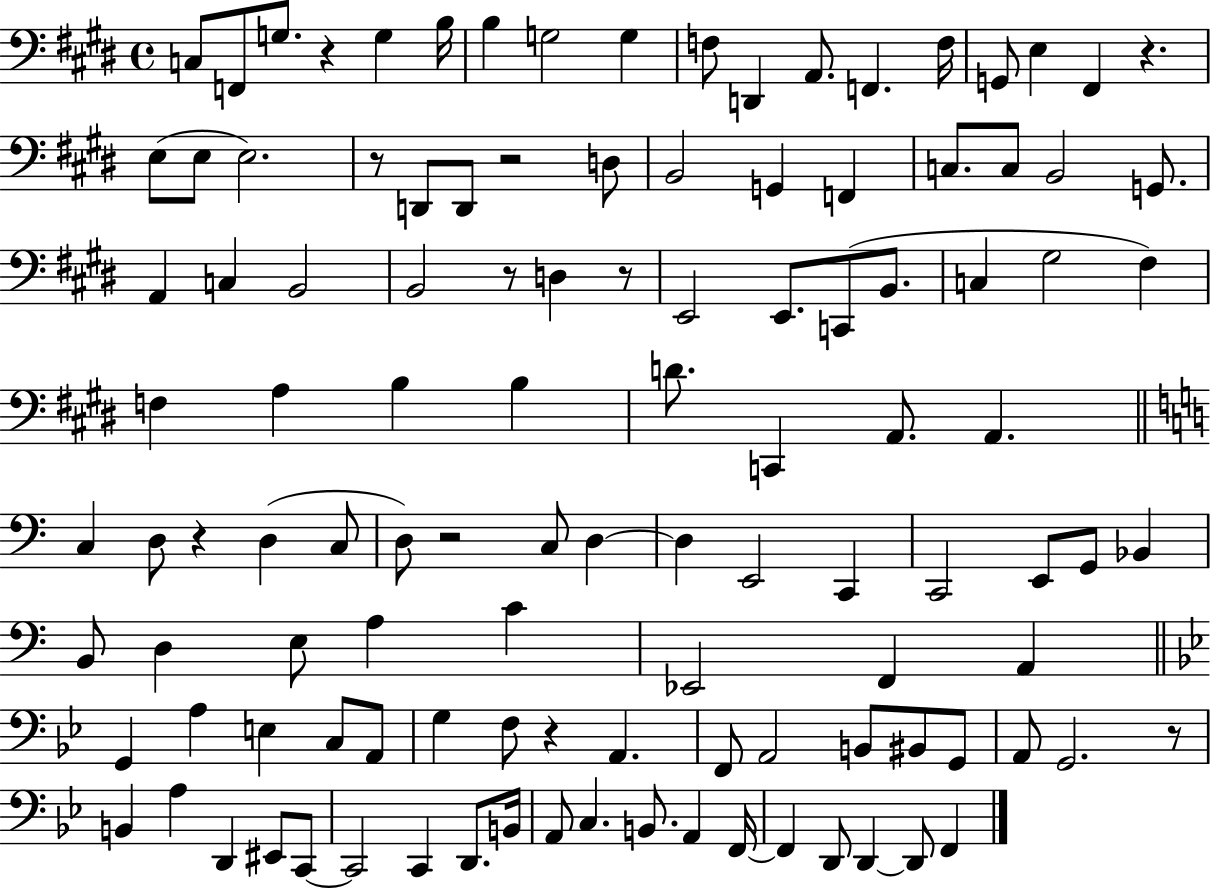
{
  \clef bass
  \time 4/4
  \defaultTimeSignature
  \key e \major
  c8 f,8 g8. r4 g4 b16 | b4 g2 g4 | f8 d,4 a,8. f,4. f16 | g,8 e4 fis,4 r4. | \break e8( e8 e2.) | r8 d,8 d,8 r2 d8 | b,2 g,4 f,4 | c8. c8 b,2 g,8. | \break a,4 c4 b,2 | b,2 r8 d4 r8 | e,2 e,8. c,8( b,8. | c4 gis2 fis4) | \break f4 a4 b4 b4 | d'8. c,4 a,8. a,4. | \bar "||" \break \key c \major c4 d8 r4 d4( c8 | d8) r2 c8 d4~ | d4 e,2 c,4 | c,2 e,8 g,8 bes,4 | \break b,8 d4 e8 a4 c'4 | ees,2 f,4 a,4 | \bar "||" \break \key g \minor g,4 a4 e4 c8 a,8 | g4 f8 r4 a,4. | f,8 a,2 b,8 bis,8 g,8 | a,8 g,2. r8 | \break b,4 a4 d,4 eis,8 c,8~ | c,2 c,4 d,8. b,16 | a,8 c4. b,8. a,4 f,16~ | f,4 d,8 d,4~ d,8 f,4 | \break \bar "|."
}